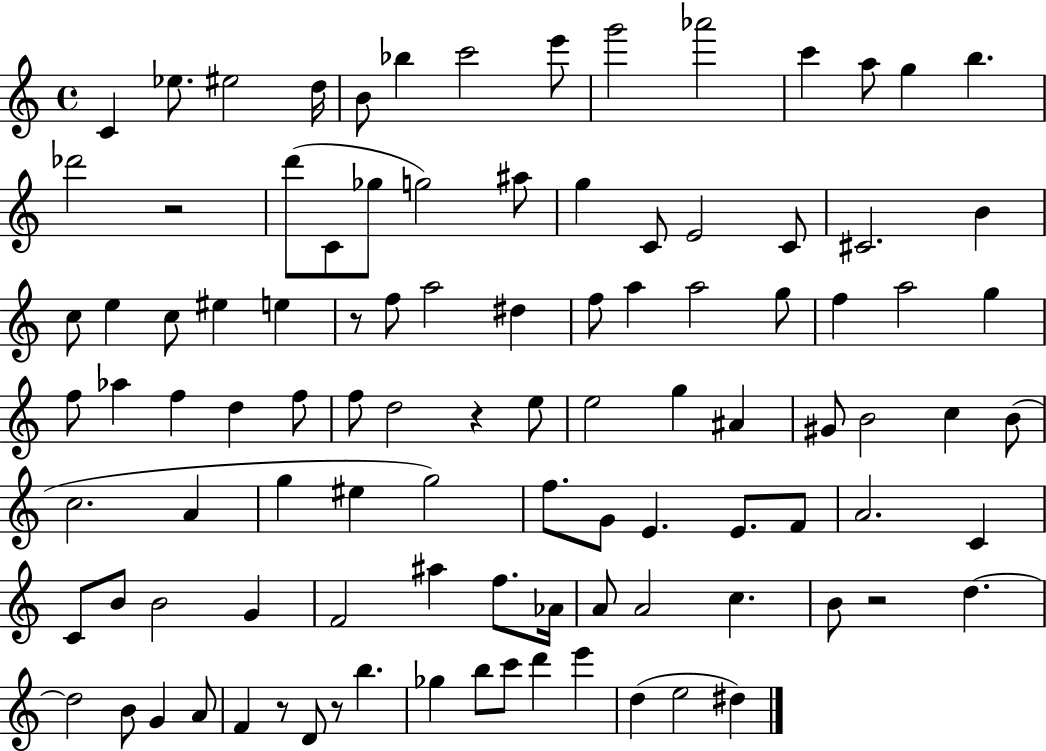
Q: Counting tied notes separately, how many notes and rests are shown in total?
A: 102